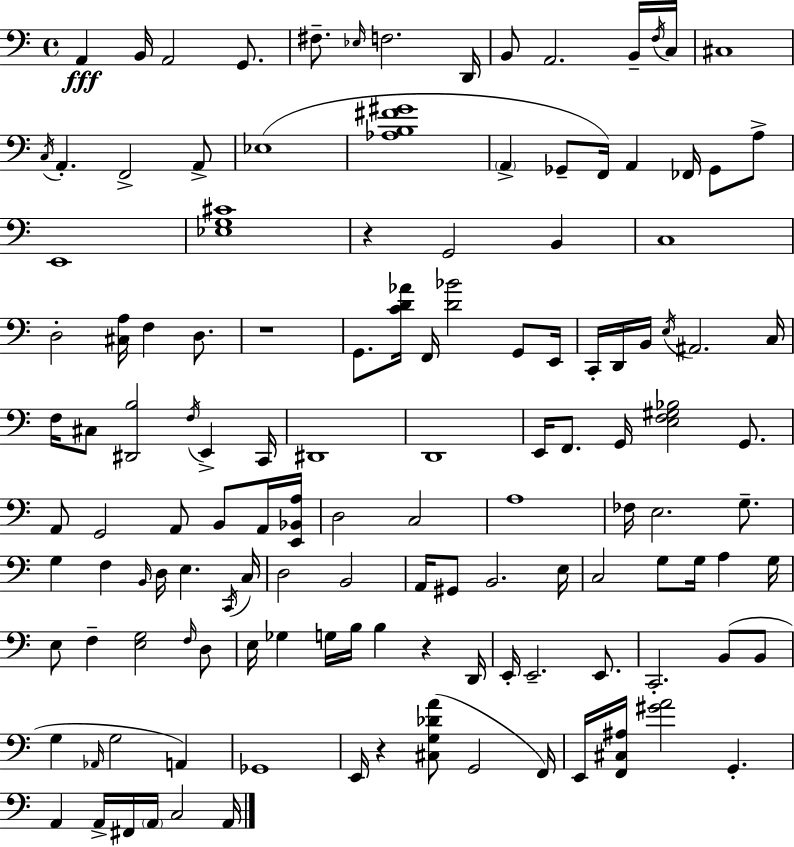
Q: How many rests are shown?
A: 4